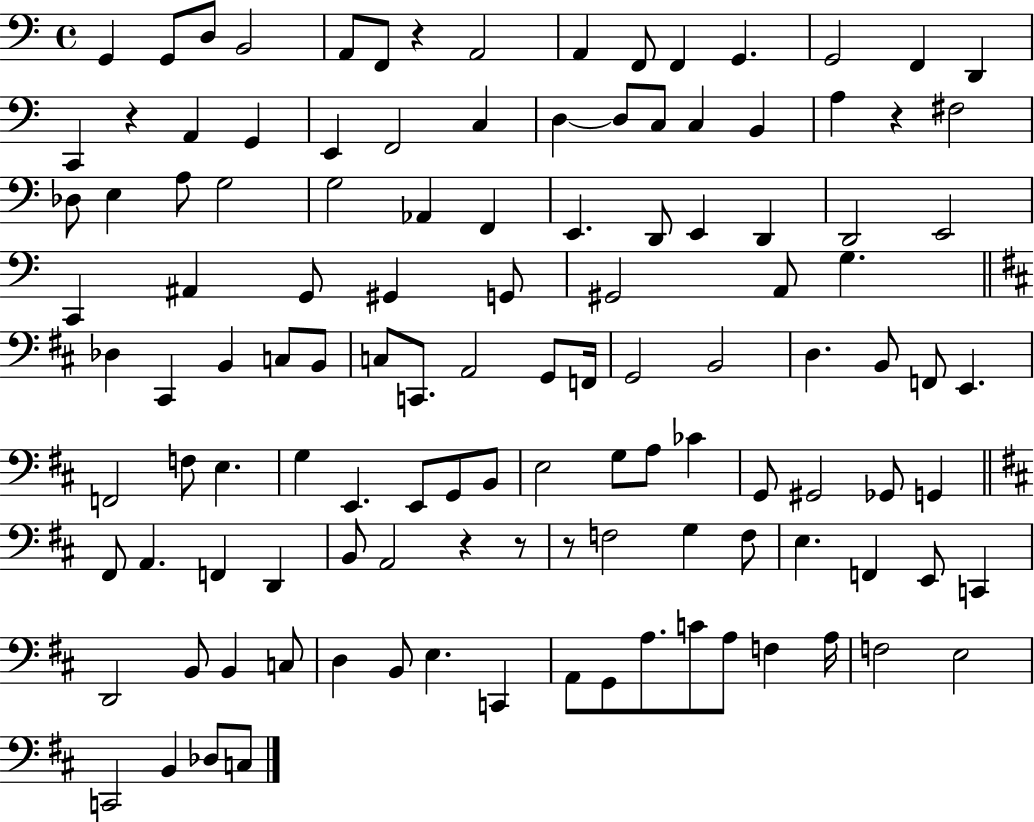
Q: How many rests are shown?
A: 6